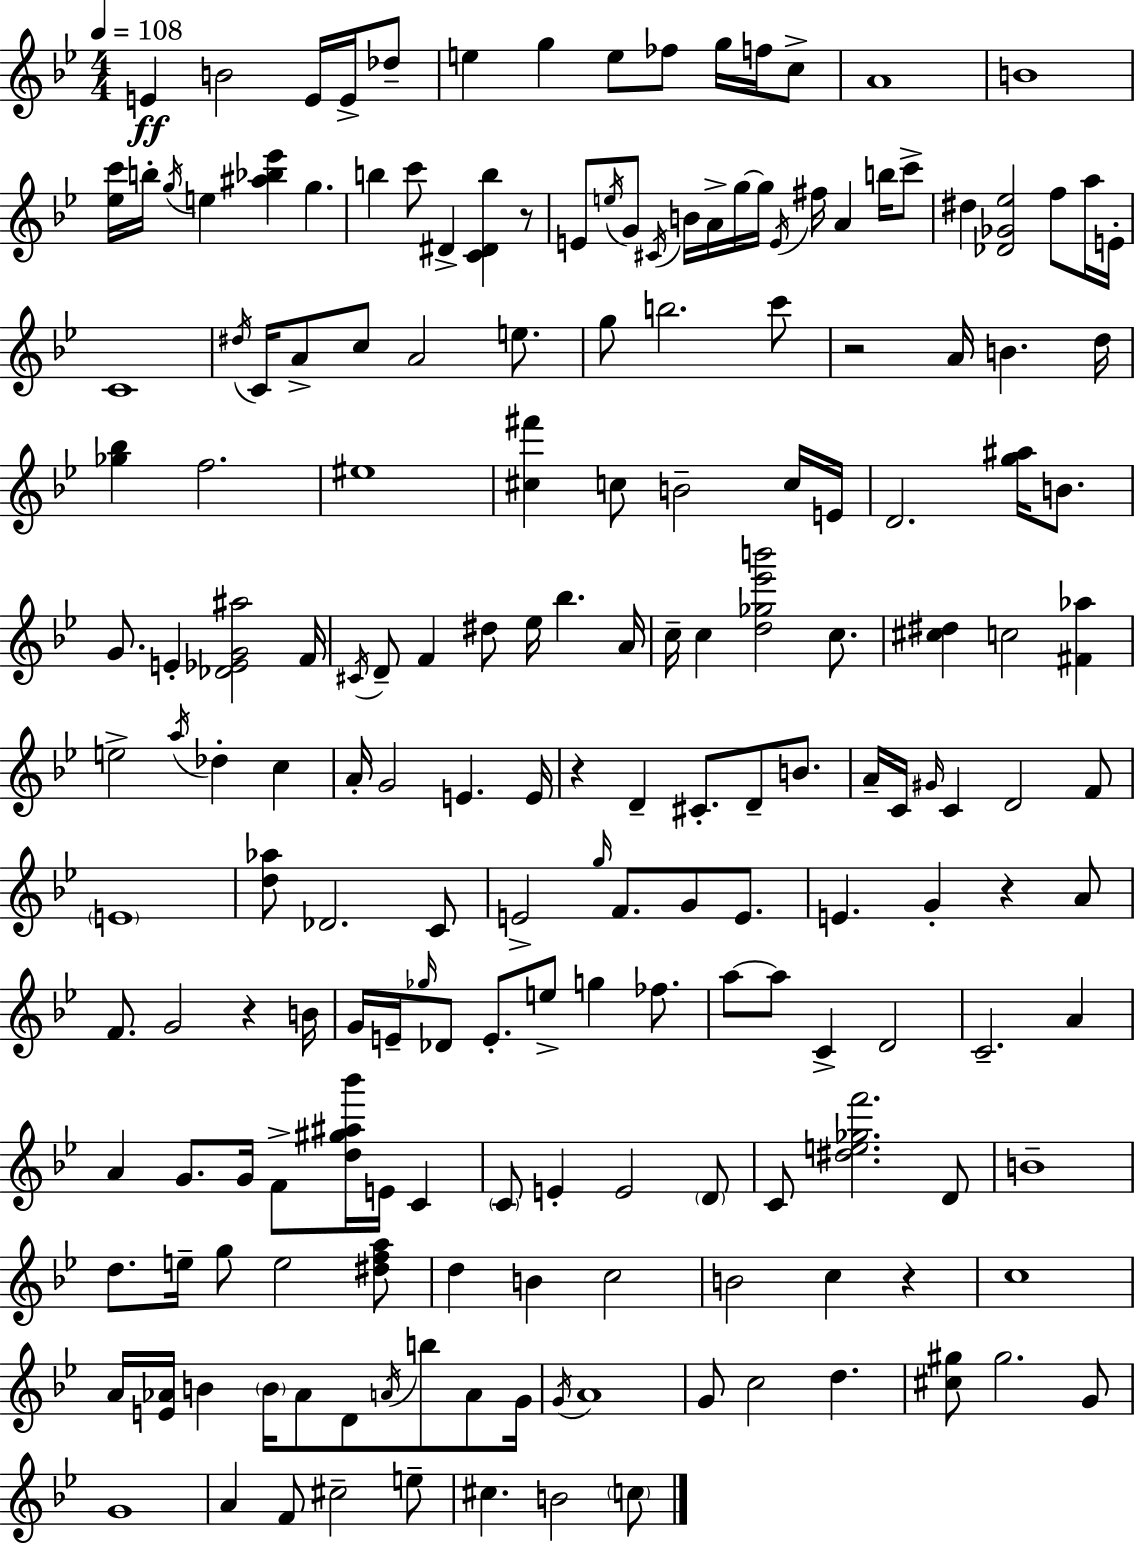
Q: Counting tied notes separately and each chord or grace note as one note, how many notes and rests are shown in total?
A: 189